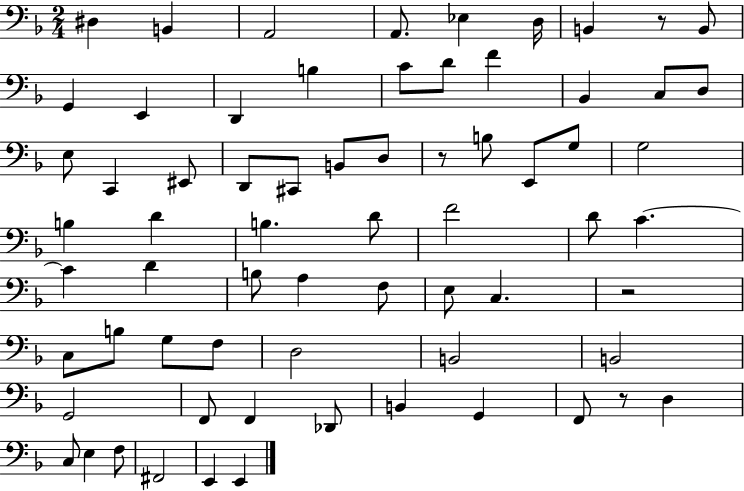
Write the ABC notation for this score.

X:1
T:
M:2/4
L:1/8
K:F clef=bass
^D,2 =B,,2 | A,,4 | A,,3/2 _E,2 D,/2 | =B,,2 z =B,, |
G,,2 E,,2 | D,,2 =B,2 | C D F2 | B,,2 C, D, |
E, C,,2 ^E,, | D,, ^C,, =B,, D, | z =B, E,, G, | G,4 |
=B,2 D2 | =B,3 D | F4 | D C3- |
C2 D2 | =B, A,2 F, | E, C,3 | z4 |
C, =B, G, F, | D,4 | =B,,4 | =B,,4 |
G,,4 | F,, F,,2 _D,, | =B,,2 G,,2 | F,, z D,2 |
C, E,2 F, | ^F,,4 | E,,2 E,,2 |]